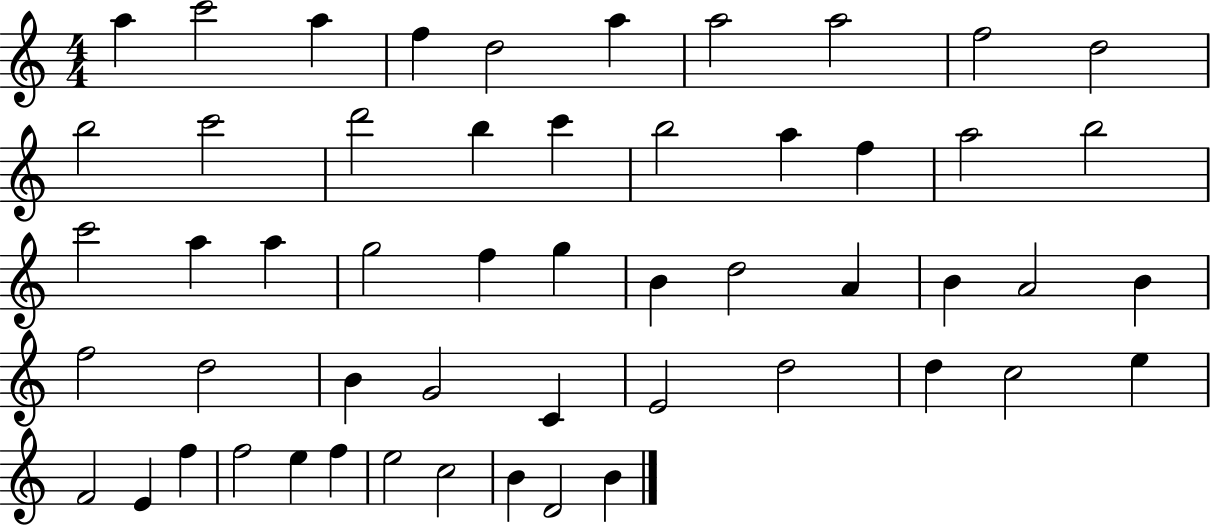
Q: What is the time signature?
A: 4/4